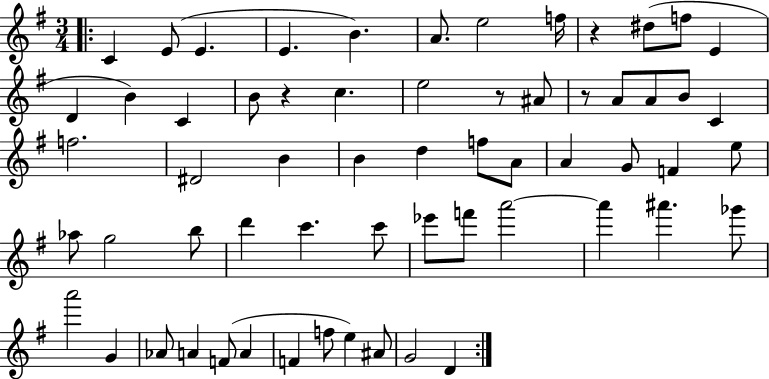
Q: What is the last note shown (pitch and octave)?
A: D4